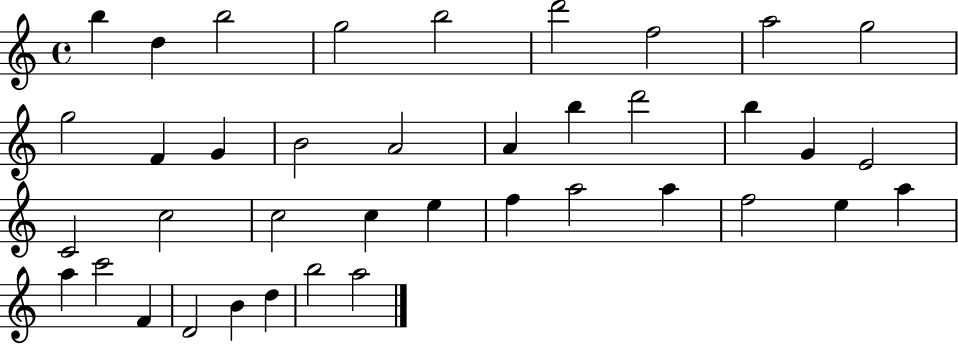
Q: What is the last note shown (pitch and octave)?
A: A5